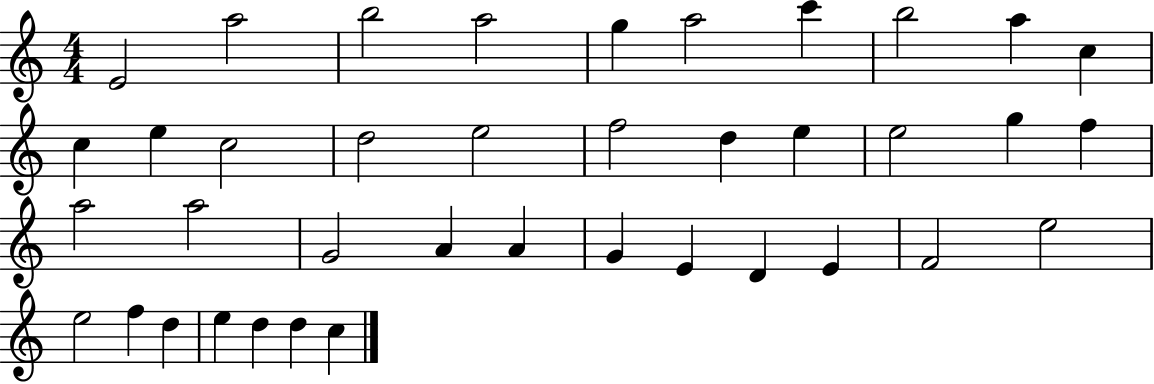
X:1
T:
M:4/4
L:1/8
K:C
E4 a4 | b4 a4 | g2 a4 c'2 | b4 a2 c2 |
c2 e2 c4 | d4 e4 | f4 d2 e2 | e4 g2 f2 |
a4 a4 | G4 A2 A2 | G2 E2 D2 E2 | F4 e4 |
e4 f2 d2 | e2 d2 d2 c2 |]